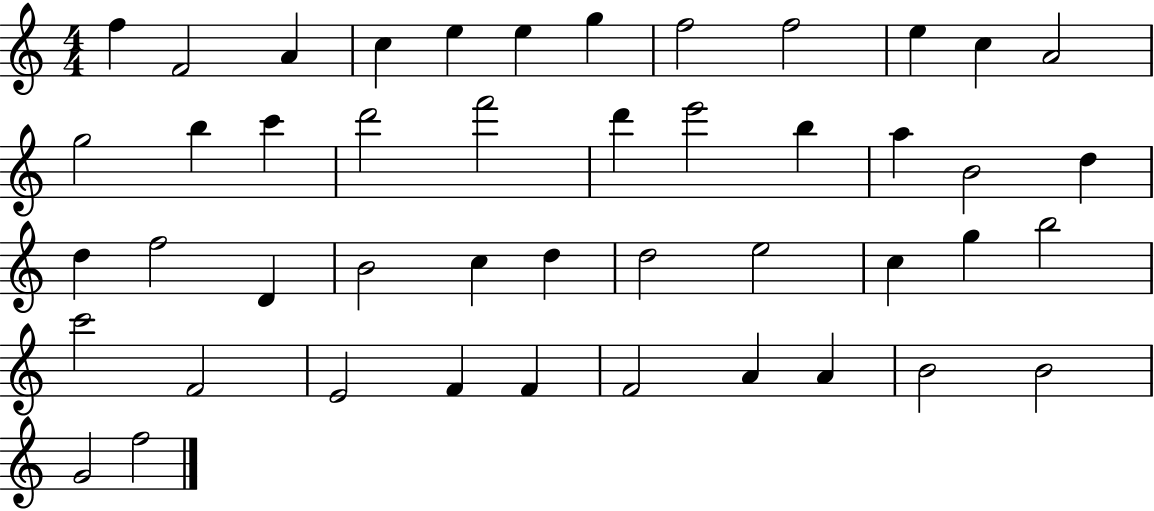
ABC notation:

X:1
T:
M:4/4
L:1/8
K:C
f2 F4 A2 | c2 e2 e2 g2 | f4 f4 | e2 c2 A4 |
g4 b2 c'2 | d'4 f'4 | d'2 e'4 b2 | a2 B4 d2 |
d2 f4 D2 | B4 c2 d2 | d4 e4 | c2 g2 b4 |
c'4 F4 | E4 F2 F2 | F4 A2 A2 | B4 B4 |
G4 f4 |]